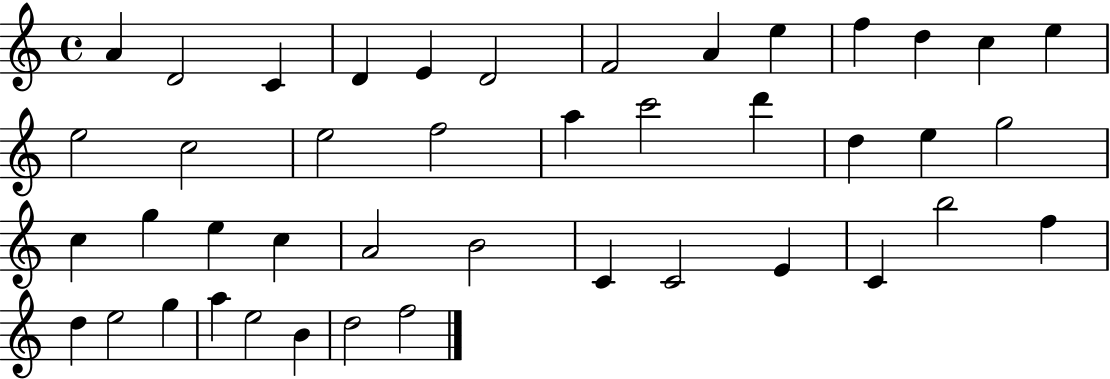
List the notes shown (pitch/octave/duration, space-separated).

A4/q D4/h C4/q D4/q E4/q D4/h F4/h A4/q E5/q F5/q D5/q C5/q E5/q E5/h C5/h E5/h F5/h A5/q C6/h D6/q D5/q E5/q G5/h C5/q G5/q E5/q C5/q A4/h B4/h C4/q C4/h E4/q C4/q B5/h F5/q D5/q E5/h G5/q A5/q E5/h B4/q D5/h F5/h